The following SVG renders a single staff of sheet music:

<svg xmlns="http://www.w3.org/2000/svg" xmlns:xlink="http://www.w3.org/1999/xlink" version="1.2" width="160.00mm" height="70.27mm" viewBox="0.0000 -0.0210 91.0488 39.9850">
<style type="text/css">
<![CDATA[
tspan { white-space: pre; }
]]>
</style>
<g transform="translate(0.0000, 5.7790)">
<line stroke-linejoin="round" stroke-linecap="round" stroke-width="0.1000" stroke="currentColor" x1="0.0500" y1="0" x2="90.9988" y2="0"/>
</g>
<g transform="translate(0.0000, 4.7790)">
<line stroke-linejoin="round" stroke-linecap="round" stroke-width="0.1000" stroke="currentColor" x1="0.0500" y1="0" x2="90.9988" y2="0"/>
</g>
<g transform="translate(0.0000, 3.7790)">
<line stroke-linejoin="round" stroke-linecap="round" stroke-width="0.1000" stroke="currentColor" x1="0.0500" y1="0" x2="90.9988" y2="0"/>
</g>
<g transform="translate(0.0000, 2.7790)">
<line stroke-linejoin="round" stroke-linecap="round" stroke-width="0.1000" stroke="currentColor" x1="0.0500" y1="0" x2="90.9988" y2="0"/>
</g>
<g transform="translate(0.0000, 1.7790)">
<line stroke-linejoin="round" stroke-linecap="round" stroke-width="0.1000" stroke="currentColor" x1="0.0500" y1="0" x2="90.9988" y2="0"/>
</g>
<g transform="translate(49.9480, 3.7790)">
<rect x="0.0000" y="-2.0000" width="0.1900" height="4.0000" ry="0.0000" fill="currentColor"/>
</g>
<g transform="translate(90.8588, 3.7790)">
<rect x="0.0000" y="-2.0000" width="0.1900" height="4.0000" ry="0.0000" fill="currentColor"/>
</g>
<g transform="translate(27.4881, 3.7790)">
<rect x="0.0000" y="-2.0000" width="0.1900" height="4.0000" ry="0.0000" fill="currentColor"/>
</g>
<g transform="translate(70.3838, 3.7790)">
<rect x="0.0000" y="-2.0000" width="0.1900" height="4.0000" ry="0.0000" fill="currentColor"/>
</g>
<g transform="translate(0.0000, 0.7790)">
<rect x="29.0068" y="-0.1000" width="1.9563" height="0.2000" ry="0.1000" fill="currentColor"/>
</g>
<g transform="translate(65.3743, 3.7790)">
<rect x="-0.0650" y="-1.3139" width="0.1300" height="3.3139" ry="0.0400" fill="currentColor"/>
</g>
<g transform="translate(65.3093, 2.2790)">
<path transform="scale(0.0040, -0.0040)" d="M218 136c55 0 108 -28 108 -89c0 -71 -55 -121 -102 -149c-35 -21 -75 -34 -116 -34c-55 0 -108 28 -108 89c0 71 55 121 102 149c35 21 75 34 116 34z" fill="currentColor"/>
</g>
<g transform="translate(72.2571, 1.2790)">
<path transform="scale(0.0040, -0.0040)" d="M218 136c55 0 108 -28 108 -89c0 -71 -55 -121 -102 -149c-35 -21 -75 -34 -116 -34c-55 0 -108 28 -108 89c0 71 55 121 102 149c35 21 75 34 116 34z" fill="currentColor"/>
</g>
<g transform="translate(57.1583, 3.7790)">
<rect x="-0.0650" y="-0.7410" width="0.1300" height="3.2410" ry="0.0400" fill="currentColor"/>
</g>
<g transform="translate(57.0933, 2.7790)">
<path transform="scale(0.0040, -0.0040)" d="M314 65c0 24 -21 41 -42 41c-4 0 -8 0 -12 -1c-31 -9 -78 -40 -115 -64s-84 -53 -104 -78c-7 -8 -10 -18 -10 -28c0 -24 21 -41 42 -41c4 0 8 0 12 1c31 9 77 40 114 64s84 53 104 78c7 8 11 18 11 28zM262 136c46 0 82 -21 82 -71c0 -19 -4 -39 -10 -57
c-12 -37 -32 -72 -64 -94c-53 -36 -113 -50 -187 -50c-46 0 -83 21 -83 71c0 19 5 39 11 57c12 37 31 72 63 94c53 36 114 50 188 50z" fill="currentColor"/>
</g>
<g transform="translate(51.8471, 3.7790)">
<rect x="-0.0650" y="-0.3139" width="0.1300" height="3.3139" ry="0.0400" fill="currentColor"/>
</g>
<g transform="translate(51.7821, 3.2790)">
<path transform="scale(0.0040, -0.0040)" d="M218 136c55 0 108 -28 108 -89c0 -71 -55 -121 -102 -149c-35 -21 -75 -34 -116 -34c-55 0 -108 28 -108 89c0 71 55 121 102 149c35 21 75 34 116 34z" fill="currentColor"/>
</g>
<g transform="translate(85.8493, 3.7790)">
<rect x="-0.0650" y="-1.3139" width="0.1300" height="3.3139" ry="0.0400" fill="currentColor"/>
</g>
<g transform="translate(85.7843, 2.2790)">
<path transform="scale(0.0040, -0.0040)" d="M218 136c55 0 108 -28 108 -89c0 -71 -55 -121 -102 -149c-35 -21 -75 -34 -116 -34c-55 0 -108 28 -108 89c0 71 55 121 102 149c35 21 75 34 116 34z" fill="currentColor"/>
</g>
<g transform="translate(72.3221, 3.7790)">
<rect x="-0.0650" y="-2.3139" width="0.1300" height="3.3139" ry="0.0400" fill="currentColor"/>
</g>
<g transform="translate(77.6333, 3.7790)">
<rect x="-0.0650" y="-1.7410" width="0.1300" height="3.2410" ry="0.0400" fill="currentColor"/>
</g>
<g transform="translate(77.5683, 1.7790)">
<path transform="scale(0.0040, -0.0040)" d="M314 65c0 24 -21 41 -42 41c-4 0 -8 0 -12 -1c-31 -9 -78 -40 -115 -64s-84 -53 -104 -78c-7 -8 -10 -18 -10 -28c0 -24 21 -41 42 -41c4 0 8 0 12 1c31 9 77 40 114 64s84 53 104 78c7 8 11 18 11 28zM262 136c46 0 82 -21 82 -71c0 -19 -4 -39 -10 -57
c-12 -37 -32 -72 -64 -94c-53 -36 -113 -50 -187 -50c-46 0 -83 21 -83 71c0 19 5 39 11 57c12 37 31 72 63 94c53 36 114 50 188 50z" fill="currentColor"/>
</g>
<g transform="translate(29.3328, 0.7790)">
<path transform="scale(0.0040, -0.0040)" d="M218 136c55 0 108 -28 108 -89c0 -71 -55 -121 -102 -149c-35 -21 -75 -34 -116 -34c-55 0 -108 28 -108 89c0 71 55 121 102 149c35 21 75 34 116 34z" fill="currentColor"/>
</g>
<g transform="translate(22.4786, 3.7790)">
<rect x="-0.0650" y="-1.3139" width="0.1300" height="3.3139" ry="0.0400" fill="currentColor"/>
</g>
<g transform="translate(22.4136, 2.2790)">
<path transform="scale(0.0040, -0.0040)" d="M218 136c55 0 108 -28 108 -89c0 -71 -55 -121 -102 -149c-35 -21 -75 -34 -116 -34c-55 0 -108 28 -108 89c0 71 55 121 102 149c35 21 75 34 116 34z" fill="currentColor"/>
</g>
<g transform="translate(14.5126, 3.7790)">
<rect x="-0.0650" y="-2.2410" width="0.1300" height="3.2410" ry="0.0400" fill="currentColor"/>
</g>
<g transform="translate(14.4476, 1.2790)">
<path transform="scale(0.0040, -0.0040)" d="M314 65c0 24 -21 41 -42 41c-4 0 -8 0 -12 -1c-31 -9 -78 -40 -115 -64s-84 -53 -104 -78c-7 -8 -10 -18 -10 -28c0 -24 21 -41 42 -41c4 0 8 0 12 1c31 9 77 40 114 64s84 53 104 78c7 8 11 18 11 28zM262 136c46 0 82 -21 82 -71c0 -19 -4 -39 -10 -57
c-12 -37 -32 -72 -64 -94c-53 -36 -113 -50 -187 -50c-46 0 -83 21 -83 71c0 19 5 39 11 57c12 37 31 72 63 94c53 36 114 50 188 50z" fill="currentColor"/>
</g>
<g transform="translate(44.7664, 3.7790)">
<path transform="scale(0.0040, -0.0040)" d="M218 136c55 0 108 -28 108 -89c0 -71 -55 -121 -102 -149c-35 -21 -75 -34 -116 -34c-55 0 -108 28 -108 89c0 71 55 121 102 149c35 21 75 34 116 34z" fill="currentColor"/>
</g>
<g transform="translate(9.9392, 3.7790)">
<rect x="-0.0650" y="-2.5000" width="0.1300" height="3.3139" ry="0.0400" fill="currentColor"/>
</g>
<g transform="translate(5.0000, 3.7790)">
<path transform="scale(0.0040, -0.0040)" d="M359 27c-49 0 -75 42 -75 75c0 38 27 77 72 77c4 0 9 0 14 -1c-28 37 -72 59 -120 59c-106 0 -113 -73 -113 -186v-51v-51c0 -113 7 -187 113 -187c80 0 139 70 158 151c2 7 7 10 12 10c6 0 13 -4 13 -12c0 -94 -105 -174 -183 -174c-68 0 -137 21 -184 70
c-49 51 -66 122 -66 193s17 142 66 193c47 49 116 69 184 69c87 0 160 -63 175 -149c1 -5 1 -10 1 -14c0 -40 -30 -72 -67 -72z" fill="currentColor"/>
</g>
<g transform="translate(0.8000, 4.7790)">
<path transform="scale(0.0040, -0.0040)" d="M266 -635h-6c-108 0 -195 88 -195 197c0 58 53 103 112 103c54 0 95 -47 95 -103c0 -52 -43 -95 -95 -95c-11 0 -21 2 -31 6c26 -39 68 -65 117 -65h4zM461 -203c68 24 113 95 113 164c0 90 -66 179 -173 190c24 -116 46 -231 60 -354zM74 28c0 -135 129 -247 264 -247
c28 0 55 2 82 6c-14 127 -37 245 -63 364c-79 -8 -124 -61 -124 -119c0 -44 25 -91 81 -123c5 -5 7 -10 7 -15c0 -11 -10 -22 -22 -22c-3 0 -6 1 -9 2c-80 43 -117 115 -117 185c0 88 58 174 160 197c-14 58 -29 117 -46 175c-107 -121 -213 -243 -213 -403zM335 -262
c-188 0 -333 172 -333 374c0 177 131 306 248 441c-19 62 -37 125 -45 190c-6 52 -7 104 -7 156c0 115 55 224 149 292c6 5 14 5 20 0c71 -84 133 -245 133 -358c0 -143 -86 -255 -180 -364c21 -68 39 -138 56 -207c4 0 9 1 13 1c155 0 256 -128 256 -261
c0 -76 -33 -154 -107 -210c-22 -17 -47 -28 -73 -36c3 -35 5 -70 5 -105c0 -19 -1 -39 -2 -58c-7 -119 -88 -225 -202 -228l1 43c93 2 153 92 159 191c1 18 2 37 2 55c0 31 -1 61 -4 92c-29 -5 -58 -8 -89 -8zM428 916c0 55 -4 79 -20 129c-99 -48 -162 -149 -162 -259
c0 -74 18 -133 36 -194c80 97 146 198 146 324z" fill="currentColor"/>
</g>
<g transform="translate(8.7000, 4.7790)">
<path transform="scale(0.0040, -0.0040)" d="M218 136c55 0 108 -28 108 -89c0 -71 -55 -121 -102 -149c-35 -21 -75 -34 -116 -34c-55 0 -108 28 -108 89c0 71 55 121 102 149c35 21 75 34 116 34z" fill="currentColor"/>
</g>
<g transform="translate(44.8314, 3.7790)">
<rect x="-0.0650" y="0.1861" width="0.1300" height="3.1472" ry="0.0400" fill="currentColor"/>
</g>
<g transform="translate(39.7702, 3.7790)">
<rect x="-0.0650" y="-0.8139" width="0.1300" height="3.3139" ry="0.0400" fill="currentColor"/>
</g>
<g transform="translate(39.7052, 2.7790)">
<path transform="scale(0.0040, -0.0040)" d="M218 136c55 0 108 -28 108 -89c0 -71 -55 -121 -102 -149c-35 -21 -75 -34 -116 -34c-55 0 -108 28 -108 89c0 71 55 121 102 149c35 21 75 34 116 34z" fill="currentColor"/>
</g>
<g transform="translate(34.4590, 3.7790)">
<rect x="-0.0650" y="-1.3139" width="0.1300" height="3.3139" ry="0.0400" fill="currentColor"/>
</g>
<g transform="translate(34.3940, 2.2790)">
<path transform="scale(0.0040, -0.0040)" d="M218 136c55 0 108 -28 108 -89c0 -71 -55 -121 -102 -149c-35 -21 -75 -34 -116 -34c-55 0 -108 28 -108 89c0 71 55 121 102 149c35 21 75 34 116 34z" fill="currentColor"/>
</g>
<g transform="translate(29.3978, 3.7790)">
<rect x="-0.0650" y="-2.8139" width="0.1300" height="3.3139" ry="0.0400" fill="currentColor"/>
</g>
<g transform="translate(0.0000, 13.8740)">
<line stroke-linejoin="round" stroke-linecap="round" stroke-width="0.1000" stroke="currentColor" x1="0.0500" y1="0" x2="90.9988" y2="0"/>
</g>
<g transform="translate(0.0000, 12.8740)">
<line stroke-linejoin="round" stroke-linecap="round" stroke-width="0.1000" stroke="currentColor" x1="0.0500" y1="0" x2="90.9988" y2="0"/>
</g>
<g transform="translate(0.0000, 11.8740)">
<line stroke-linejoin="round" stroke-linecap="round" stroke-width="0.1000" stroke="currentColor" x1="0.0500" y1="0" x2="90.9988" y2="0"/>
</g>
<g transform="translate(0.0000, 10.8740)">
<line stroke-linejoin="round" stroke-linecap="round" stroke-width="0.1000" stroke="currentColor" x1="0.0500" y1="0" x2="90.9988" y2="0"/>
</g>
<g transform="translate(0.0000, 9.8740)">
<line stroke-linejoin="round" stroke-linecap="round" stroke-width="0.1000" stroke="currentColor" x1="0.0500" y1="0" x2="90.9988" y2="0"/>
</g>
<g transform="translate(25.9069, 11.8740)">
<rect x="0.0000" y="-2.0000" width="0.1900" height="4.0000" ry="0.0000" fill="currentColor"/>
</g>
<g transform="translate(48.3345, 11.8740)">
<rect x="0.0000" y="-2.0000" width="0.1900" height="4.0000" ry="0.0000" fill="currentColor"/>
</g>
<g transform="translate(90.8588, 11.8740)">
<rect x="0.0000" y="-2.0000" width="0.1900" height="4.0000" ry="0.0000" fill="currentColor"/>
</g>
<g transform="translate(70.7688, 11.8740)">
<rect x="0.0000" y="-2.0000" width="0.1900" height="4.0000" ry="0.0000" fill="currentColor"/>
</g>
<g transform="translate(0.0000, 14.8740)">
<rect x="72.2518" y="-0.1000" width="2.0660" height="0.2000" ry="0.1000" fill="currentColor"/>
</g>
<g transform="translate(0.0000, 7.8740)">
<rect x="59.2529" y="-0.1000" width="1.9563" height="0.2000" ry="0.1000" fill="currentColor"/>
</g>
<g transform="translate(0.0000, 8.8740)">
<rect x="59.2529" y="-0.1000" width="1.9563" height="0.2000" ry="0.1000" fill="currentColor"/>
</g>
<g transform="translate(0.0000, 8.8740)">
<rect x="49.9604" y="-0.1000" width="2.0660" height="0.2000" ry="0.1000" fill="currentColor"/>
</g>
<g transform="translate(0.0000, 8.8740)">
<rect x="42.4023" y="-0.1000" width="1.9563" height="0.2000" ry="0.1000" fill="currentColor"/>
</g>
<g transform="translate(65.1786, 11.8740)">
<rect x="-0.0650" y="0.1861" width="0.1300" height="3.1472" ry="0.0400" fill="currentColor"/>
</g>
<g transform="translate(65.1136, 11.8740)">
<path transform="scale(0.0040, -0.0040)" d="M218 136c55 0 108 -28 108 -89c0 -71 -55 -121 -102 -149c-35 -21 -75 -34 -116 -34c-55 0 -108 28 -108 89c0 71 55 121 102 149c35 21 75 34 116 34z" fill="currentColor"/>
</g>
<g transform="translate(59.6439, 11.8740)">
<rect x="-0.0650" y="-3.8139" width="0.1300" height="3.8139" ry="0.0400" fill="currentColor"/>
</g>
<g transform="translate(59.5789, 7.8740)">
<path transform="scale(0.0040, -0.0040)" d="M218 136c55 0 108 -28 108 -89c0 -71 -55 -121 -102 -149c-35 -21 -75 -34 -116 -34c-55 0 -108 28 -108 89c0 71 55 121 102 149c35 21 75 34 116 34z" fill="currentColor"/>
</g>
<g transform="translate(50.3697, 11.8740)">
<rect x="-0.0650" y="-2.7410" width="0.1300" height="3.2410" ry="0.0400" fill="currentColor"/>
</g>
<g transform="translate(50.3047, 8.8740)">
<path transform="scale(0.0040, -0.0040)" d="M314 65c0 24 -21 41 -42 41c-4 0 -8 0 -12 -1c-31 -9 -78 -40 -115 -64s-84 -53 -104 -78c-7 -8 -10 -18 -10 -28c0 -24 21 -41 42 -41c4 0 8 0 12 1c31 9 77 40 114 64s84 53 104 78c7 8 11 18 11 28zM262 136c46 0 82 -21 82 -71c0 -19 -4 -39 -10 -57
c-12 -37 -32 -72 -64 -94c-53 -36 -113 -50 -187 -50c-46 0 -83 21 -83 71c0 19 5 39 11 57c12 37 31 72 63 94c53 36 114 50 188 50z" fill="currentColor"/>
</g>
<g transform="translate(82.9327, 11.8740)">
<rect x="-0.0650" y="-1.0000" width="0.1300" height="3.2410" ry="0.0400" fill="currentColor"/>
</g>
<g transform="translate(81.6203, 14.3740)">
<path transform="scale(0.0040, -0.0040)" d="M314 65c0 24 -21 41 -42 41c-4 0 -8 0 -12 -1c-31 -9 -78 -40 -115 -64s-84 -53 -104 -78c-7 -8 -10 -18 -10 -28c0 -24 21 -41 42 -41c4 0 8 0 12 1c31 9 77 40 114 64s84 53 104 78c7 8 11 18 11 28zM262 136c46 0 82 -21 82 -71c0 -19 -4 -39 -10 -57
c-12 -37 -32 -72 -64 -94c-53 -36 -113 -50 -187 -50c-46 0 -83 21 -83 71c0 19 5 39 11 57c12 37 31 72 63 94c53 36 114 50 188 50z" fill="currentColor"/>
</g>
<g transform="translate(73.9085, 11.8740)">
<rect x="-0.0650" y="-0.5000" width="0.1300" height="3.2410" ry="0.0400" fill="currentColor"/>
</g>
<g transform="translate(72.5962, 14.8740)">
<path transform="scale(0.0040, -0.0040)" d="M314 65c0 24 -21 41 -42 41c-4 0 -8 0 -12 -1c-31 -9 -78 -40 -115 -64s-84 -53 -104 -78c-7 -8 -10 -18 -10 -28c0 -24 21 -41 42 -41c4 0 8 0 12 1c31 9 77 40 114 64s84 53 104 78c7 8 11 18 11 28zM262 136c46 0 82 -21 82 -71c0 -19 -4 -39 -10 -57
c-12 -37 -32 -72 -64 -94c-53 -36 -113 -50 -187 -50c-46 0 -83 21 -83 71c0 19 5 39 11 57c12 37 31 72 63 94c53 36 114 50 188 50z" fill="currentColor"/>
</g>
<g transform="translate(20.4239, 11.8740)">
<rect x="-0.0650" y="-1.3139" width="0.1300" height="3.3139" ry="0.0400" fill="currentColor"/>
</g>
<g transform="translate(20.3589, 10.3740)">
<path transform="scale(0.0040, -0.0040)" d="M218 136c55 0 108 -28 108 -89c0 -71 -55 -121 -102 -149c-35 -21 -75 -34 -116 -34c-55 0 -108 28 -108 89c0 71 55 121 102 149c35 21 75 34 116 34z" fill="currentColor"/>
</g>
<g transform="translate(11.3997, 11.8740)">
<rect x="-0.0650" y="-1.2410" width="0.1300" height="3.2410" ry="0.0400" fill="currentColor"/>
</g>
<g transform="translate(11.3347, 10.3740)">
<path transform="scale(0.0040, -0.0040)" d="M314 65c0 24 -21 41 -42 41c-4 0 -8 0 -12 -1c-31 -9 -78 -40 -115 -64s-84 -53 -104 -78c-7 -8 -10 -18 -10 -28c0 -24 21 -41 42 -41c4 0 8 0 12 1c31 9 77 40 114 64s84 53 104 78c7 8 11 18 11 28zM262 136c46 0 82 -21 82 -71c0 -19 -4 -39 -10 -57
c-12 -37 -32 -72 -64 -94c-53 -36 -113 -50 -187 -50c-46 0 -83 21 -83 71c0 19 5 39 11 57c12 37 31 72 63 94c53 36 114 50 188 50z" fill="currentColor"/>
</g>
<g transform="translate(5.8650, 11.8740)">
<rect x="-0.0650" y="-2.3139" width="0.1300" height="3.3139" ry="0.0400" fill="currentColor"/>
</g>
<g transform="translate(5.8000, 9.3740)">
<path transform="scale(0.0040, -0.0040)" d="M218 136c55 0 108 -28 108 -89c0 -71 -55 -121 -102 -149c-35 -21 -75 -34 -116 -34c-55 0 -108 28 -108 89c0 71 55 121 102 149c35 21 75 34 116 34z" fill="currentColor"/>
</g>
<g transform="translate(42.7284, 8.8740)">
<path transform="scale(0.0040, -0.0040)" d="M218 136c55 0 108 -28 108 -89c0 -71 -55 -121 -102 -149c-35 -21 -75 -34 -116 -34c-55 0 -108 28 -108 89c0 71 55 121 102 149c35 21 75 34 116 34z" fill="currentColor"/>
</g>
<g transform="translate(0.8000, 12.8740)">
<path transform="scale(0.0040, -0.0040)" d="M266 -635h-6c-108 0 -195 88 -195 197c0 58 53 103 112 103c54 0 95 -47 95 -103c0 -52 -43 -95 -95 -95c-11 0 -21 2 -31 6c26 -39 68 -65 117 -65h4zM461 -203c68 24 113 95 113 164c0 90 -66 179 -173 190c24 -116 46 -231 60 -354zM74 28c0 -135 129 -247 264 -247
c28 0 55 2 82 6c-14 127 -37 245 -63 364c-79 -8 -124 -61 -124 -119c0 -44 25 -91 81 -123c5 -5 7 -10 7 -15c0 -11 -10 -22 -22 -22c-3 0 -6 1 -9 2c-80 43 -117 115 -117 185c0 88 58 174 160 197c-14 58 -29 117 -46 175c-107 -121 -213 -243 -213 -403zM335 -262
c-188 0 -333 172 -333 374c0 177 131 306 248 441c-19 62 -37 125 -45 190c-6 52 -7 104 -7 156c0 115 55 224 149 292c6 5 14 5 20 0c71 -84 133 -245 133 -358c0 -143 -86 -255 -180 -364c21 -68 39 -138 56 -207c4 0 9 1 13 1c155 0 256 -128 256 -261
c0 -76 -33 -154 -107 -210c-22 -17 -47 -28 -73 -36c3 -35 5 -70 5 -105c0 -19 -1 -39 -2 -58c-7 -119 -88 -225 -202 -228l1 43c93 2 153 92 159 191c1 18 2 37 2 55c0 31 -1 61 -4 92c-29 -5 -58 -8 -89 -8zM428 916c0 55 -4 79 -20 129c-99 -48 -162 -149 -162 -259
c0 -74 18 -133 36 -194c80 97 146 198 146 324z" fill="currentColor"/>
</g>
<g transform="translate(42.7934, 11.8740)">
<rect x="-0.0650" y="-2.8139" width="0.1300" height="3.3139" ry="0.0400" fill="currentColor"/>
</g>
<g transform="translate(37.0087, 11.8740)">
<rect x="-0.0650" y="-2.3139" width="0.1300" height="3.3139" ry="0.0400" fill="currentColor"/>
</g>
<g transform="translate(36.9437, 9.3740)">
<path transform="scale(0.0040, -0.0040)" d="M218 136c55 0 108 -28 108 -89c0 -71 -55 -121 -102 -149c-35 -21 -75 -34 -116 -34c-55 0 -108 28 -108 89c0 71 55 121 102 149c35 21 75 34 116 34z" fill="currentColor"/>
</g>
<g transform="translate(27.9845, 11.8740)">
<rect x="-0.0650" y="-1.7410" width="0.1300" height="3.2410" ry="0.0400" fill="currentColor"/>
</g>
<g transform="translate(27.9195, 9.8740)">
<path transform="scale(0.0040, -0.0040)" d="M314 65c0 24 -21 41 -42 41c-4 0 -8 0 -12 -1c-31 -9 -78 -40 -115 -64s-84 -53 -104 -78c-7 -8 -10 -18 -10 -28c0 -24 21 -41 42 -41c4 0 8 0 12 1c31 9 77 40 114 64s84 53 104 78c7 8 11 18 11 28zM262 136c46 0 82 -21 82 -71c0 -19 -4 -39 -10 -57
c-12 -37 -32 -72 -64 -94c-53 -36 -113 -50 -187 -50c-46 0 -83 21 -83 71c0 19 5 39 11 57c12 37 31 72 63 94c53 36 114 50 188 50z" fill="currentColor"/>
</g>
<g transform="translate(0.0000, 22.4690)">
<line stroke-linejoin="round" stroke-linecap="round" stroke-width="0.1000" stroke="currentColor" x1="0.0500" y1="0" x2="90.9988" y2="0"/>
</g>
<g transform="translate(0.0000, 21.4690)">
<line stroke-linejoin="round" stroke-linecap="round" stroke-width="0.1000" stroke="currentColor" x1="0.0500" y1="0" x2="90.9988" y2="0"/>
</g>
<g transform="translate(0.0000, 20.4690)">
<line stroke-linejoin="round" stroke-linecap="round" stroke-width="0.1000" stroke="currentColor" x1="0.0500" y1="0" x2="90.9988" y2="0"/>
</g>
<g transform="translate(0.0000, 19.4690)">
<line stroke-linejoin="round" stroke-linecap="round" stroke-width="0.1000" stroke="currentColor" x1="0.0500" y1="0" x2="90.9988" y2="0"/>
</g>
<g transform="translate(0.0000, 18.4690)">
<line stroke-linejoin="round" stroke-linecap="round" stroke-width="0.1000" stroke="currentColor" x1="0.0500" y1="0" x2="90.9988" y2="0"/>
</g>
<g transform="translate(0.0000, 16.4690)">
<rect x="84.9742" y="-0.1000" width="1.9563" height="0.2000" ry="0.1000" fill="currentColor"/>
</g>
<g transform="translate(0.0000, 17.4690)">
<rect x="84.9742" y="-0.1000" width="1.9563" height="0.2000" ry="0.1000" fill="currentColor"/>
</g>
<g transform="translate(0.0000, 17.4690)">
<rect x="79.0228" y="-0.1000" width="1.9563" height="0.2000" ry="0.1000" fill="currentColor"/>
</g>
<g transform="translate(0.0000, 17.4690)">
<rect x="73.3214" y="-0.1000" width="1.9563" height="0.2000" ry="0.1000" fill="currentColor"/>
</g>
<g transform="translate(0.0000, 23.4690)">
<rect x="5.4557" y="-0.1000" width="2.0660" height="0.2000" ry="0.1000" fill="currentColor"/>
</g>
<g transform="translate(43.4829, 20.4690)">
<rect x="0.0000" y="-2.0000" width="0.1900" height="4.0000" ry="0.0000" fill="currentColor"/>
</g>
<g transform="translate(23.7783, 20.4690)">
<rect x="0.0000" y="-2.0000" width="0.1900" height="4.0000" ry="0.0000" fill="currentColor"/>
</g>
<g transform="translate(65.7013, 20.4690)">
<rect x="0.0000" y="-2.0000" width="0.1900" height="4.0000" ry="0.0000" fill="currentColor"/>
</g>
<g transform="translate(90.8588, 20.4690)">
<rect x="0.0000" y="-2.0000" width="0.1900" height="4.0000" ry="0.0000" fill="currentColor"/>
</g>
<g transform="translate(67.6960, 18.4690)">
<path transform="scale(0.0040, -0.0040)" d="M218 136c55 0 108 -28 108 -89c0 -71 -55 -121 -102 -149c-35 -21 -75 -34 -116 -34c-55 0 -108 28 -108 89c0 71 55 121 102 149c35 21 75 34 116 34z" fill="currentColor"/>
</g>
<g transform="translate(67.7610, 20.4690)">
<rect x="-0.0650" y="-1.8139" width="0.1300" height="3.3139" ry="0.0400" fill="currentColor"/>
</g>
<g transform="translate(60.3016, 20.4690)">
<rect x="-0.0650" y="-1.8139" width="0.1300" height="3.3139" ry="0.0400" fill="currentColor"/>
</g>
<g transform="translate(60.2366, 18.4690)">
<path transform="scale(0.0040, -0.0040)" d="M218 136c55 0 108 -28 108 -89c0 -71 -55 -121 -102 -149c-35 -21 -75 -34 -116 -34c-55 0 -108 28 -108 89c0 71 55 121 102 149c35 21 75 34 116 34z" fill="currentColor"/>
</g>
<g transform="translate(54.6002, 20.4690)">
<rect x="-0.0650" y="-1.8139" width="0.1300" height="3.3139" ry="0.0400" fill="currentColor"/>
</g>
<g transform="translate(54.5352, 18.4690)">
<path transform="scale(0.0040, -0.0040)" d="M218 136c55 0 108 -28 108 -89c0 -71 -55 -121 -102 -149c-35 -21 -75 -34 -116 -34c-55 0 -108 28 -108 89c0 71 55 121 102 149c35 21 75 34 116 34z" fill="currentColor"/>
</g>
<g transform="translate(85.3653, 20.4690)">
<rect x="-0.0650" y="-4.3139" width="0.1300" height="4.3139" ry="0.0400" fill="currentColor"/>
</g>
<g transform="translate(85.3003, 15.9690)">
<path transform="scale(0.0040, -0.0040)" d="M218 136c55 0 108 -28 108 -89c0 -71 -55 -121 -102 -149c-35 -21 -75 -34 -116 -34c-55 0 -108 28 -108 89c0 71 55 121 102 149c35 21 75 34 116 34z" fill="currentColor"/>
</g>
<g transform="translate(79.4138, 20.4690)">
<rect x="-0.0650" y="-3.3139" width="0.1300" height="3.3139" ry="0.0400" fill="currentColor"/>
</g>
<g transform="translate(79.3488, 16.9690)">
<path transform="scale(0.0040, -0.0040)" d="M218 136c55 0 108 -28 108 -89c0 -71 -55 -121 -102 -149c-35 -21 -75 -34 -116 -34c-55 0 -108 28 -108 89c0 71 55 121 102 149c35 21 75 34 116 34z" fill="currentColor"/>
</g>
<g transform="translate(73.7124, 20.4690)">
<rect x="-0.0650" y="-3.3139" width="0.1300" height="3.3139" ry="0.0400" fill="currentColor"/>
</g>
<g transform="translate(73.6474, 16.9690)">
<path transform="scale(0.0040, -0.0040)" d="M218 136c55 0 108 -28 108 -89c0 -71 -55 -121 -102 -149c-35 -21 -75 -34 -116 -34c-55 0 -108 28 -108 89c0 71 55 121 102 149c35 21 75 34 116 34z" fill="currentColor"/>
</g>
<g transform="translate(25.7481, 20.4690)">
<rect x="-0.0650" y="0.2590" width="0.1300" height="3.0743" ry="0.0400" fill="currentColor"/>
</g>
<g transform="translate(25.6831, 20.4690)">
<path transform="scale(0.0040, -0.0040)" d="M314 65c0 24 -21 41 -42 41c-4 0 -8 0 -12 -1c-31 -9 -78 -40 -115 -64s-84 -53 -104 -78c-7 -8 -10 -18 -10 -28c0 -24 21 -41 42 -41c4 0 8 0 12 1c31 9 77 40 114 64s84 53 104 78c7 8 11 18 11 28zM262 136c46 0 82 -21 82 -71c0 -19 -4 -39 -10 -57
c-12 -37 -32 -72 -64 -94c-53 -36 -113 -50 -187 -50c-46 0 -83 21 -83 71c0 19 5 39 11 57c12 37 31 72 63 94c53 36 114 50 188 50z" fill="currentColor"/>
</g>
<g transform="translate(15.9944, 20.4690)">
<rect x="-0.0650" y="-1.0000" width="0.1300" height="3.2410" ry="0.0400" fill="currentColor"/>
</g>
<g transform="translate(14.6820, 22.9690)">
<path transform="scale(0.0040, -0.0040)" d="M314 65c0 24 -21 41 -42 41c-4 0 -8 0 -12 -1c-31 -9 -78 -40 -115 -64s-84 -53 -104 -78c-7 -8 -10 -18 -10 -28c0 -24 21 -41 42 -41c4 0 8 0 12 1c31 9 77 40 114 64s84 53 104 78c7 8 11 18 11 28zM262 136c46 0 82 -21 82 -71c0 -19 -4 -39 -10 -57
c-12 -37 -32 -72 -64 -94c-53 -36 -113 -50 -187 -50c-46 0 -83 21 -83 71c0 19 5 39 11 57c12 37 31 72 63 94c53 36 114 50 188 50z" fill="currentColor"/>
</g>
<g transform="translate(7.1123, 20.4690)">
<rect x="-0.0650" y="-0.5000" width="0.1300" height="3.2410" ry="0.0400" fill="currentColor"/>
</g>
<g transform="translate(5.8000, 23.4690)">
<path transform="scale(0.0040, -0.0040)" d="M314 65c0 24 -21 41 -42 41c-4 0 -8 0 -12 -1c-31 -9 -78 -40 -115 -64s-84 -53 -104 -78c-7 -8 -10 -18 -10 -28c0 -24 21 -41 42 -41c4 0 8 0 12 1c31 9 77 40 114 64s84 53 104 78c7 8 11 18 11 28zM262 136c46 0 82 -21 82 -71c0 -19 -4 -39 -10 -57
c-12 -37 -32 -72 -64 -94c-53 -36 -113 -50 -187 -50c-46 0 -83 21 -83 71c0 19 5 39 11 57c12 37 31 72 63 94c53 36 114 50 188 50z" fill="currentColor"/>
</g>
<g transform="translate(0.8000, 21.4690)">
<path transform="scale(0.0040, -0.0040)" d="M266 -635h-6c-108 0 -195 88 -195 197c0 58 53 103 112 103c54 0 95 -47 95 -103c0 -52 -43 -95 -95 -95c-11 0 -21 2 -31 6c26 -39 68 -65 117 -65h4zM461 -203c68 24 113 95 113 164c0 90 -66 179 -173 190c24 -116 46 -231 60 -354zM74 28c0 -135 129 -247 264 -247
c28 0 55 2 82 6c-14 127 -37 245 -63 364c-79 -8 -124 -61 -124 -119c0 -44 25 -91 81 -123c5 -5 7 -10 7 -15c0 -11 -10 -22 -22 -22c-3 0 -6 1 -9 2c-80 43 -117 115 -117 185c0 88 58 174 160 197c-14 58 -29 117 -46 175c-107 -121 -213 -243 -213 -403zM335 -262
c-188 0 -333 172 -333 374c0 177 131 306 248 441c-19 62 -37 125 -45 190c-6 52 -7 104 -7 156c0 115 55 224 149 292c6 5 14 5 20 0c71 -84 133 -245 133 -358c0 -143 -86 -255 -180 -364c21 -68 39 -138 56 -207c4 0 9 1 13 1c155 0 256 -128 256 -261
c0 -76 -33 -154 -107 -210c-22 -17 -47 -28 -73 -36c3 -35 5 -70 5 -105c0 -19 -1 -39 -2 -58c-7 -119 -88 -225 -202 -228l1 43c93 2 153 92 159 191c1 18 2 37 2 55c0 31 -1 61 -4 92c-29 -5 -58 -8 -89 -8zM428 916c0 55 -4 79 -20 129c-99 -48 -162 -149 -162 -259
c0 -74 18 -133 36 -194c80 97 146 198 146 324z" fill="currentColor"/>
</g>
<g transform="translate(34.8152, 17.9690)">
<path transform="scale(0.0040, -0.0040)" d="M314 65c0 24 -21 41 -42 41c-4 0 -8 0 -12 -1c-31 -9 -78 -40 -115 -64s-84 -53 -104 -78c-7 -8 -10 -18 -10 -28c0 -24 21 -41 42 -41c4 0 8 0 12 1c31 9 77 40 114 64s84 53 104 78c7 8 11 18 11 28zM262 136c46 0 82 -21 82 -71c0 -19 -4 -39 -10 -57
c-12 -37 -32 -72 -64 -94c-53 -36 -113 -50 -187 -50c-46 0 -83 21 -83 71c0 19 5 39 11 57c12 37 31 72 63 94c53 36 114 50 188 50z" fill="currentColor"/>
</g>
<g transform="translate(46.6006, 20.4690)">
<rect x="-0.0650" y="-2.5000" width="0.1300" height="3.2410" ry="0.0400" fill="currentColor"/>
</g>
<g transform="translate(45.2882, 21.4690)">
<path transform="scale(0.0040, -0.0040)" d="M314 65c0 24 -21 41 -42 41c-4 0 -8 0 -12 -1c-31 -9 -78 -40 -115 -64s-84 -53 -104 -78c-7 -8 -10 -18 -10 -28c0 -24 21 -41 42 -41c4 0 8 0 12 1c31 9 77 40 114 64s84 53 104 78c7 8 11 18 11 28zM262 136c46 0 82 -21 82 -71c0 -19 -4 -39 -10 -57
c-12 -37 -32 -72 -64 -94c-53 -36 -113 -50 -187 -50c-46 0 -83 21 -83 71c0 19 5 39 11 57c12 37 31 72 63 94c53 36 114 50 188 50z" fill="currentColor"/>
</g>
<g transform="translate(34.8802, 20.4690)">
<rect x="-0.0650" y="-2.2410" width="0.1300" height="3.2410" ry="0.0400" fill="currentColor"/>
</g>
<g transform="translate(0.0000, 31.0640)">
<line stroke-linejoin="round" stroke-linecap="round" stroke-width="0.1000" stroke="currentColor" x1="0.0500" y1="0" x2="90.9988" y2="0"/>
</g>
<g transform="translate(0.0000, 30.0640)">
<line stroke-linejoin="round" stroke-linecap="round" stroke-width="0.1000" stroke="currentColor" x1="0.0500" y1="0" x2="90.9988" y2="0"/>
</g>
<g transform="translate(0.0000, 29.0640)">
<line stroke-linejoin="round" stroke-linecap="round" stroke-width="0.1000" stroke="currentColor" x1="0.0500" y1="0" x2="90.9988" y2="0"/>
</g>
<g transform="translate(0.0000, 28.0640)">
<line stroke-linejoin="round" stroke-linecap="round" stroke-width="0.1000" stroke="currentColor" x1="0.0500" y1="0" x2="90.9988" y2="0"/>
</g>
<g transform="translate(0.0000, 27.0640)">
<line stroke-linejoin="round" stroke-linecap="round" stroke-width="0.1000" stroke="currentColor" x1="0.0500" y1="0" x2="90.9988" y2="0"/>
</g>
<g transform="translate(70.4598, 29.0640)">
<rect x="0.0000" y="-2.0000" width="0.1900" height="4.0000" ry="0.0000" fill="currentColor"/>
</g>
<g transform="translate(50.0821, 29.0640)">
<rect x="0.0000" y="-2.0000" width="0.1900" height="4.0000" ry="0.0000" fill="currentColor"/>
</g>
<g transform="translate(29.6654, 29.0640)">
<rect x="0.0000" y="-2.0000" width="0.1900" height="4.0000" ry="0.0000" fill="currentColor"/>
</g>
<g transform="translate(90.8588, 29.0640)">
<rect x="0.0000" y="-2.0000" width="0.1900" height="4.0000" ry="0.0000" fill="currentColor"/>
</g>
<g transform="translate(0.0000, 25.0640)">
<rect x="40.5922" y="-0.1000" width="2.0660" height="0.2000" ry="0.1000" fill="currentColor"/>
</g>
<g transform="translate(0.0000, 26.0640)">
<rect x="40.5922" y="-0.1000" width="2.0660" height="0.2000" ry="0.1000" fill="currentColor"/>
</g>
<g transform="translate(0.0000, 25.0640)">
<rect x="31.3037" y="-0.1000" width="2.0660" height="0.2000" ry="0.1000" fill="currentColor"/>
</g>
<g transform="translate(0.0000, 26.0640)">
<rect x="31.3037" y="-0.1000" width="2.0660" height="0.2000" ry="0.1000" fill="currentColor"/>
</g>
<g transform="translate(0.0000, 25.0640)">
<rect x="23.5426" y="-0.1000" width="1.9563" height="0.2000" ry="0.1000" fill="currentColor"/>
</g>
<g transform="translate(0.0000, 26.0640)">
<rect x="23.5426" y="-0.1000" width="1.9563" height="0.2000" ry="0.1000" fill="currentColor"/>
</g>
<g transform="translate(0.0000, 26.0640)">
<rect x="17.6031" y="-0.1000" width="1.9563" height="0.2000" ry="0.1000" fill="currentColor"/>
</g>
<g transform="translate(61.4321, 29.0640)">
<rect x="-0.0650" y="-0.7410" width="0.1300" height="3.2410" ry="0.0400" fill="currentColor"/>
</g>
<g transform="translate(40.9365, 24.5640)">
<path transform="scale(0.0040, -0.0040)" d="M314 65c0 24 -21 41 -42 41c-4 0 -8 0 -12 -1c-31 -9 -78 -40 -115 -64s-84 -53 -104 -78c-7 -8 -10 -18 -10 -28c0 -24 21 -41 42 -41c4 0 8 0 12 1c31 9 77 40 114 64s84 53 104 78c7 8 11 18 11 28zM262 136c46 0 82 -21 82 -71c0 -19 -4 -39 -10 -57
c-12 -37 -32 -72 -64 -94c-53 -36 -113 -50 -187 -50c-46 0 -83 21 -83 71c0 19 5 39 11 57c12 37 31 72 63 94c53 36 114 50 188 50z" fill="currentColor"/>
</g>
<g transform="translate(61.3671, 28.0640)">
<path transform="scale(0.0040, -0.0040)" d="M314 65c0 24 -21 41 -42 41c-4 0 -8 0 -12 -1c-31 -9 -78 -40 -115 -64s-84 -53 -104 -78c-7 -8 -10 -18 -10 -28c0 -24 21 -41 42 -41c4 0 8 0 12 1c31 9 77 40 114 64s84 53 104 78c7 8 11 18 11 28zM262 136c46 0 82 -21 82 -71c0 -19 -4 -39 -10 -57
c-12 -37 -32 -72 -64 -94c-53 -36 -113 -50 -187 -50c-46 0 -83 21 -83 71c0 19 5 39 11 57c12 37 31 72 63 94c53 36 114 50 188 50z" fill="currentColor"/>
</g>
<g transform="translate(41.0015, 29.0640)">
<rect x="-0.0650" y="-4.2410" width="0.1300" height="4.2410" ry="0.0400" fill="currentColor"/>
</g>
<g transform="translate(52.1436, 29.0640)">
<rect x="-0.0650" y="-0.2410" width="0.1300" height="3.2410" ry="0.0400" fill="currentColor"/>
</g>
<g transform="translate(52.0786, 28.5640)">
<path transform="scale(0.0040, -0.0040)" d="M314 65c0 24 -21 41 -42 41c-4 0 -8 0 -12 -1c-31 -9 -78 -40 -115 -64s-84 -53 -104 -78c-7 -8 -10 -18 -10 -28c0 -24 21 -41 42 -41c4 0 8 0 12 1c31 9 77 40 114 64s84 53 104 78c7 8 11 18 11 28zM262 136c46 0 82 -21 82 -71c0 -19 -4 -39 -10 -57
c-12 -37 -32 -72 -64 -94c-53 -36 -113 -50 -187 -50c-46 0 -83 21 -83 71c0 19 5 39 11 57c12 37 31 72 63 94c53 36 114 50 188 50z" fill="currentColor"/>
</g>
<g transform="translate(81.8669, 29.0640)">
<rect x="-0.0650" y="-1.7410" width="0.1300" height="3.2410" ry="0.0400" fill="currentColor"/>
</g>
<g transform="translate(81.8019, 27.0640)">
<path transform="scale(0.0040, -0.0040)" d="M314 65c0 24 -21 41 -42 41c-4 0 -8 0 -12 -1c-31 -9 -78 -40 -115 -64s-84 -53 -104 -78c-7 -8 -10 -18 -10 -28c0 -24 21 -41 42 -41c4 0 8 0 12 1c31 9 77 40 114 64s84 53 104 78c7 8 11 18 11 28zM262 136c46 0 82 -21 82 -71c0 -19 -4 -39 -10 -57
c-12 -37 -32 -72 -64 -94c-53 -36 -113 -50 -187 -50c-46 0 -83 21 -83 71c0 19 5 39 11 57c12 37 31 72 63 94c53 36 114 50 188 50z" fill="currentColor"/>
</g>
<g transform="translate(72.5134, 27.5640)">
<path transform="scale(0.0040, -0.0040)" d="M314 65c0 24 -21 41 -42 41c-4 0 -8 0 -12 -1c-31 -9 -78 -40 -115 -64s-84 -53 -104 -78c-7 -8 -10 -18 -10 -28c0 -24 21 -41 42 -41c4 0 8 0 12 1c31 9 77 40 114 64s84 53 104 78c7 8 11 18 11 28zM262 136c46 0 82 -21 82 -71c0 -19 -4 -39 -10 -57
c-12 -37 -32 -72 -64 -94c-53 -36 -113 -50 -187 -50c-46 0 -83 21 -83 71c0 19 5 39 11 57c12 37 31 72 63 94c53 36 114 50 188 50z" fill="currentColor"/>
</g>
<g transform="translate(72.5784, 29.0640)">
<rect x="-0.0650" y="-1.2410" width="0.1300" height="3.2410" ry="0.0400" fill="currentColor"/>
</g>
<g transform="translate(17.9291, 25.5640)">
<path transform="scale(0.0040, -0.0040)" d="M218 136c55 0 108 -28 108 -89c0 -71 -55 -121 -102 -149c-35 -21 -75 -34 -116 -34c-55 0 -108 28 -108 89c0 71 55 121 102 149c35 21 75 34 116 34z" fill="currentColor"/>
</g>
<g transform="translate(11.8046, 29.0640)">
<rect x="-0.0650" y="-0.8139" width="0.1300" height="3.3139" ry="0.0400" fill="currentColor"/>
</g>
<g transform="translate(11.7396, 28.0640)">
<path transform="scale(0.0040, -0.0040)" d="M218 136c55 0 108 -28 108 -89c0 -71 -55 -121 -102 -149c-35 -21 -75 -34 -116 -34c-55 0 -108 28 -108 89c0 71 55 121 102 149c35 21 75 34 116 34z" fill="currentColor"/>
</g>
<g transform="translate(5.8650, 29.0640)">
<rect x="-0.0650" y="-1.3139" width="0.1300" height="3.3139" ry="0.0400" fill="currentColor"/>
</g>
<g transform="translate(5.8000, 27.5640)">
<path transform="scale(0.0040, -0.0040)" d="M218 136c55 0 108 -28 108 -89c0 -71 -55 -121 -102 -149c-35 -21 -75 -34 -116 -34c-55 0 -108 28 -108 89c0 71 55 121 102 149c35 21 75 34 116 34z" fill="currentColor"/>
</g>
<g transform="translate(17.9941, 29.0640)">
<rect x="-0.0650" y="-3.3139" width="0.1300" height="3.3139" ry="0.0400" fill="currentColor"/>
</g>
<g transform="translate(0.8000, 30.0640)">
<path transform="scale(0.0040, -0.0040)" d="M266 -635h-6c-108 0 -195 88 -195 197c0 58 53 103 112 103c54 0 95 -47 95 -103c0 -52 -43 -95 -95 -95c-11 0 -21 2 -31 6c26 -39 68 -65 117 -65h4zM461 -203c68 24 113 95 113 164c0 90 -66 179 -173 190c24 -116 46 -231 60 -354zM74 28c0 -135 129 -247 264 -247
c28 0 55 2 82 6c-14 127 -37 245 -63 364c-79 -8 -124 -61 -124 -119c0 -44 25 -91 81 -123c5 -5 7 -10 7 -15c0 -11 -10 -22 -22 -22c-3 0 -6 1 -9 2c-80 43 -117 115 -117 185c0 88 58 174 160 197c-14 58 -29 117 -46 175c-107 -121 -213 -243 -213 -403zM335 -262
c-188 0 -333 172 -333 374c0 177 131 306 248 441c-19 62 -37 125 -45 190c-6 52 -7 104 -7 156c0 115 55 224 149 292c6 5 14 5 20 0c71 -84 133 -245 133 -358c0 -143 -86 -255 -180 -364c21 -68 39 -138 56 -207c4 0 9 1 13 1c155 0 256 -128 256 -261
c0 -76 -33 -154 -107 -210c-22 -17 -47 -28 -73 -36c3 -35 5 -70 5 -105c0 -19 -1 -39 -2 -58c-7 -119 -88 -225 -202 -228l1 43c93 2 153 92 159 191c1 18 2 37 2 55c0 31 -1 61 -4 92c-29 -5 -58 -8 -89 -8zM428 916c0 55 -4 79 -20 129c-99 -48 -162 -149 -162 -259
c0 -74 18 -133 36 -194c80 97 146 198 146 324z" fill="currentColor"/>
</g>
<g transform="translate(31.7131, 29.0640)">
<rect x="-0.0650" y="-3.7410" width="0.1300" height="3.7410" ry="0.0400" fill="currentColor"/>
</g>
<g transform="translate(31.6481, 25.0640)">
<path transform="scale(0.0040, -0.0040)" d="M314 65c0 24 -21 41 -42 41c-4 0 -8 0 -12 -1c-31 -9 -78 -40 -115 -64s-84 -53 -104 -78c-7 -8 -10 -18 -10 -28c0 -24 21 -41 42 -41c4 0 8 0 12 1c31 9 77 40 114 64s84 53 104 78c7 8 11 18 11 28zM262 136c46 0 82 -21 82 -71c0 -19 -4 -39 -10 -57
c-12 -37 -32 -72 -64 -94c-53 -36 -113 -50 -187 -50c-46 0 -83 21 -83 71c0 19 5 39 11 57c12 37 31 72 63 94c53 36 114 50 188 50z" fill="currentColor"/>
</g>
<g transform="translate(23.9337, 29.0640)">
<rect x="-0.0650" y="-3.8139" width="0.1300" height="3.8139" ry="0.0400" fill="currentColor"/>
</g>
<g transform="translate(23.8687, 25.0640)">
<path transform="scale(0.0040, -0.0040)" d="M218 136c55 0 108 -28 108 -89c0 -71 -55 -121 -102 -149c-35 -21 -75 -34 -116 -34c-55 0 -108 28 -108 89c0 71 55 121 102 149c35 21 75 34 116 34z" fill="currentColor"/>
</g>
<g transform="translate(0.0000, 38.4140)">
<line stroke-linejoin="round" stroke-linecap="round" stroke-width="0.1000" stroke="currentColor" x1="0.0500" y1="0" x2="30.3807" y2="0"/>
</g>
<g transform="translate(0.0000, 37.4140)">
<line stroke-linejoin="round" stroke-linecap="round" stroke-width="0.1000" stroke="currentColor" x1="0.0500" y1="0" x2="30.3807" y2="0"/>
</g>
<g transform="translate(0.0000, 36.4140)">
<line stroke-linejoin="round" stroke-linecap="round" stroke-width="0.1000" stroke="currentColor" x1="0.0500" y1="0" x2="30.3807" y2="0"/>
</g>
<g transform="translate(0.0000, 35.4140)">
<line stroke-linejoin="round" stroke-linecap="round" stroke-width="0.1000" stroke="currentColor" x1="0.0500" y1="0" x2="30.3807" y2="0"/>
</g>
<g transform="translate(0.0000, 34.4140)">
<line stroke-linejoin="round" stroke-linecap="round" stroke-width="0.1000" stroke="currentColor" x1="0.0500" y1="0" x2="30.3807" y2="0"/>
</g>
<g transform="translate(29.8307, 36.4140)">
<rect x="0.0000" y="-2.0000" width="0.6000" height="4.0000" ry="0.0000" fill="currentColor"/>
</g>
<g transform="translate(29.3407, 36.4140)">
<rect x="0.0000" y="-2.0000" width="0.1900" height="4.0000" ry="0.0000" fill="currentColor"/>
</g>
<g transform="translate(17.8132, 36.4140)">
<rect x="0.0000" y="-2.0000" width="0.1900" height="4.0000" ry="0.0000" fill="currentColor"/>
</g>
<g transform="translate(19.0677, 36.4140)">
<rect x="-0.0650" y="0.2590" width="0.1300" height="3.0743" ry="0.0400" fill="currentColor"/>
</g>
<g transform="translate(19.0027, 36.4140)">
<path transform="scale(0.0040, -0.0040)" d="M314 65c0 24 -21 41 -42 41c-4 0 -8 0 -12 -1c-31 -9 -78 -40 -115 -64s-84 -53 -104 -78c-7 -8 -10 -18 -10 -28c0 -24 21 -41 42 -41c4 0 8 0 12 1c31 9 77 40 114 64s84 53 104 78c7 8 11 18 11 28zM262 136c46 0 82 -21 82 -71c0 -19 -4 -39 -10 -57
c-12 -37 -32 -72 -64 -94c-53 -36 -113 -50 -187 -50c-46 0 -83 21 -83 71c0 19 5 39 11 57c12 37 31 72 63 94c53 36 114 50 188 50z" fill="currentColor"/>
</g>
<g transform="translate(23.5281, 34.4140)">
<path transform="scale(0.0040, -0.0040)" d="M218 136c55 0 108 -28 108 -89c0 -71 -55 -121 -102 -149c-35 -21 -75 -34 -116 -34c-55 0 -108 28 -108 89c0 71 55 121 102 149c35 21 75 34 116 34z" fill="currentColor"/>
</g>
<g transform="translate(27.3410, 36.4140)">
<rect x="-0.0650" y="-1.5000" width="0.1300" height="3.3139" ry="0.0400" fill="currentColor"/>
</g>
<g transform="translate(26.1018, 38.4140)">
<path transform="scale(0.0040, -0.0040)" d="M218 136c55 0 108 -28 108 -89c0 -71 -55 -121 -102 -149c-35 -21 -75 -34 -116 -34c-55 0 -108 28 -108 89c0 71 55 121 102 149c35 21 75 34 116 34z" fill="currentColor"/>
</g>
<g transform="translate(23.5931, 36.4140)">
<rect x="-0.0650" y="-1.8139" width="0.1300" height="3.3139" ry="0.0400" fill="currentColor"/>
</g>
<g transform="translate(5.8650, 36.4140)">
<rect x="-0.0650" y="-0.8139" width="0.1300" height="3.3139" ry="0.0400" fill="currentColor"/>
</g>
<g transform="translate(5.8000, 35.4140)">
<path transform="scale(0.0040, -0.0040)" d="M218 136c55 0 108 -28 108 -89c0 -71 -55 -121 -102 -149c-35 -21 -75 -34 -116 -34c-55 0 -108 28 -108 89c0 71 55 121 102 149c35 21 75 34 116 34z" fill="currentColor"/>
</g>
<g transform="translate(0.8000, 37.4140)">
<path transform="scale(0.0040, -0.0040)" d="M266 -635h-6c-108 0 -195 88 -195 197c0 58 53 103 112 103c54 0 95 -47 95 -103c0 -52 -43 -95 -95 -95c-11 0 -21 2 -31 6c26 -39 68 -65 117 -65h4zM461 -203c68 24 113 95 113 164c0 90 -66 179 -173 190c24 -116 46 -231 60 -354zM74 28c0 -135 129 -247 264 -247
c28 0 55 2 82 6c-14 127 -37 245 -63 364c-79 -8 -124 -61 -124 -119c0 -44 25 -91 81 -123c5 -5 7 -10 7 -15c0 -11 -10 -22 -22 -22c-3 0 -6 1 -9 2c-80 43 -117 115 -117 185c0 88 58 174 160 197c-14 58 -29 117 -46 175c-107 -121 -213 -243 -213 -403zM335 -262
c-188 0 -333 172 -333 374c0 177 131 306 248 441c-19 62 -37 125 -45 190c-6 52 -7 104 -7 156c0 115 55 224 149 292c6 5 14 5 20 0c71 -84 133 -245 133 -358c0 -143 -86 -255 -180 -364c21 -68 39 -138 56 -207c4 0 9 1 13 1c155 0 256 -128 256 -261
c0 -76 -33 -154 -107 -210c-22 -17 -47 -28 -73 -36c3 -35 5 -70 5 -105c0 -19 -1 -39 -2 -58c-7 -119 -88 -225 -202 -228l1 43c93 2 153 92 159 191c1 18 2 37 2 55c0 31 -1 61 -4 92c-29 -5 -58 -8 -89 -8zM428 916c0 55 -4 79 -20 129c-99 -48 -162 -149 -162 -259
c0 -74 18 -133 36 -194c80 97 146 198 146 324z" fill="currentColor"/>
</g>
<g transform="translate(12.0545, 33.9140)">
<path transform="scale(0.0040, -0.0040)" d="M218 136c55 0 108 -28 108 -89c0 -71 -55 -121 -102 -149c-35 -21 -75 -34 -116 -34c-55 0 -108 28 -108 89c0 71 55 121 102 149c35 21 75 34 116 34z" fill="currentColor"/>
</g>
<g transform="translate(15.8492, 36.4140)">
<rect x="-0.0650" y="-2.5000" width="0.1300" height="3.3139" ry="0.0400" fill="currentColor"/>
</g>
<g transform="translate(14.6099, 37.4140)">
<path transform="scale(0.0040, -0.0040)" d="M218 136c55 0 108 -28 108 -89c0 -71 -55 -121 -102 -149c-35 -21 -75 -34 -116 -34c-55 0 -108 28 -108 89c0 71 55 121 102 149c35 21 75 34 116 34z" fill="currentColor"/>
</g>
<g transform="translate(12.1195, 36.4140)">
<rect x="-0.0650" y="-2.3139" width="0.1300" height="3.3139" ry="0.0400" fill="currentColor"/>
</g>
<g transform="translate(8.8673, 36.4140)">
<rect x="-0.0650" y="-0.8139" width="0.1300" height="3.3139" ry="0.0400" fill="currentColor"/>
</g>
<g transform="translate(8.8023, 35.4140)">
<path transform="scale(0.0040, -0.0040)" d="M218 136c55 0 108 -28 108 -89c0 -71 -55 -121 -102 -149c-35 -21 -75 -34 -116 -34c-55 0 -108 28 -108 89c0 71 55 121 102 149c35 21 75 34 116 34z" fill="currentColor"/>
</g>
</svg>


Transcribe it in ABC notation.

X:1
T:
M:C
L:1/8
K:C
G2 g4 e2 | a2 e2 d2 B2 | c2 d4 e2 | g2 f4 e2 |
g2 e4 e2 | f4 g2 a2 | a4 c'2 B2 | C4 D4 |
C4 D4 | B4 g4 | G4 f2 f2 | f2 b2 b2 d'2 |
e2 d2 b2 c'2 | c'4 d'4 | c4 d4 | e4 f4 |
d2 d2 g2 G2 | B4 f2 E2 |]